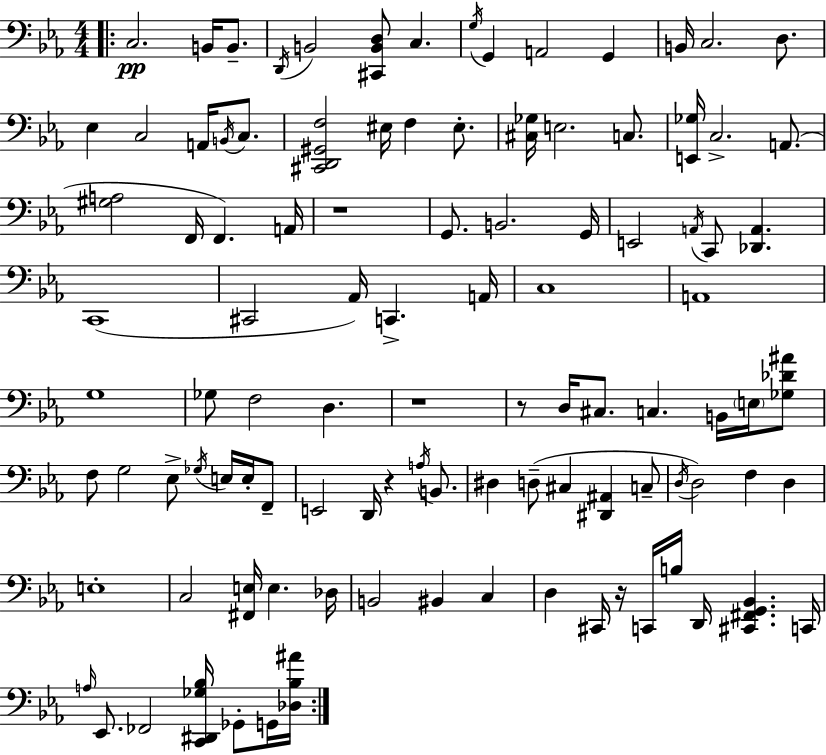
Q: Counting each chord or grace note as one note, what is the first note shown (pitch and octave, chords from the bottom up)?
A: C3